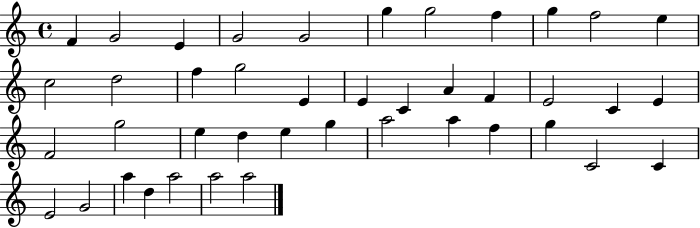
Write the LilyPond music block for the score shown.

{
  \clef treble
  \time 4/4
  \defaultTimeSignature
  \key c \major
  f'4 g'2 e'4 | g'2 g'2 | g''4 g''2 f''4 | g''4 f''2 e''4 | \break c''2 d''2 | f''4 g''2 e'4 | e'4 c'4 a'4 f'4 | e'2 c'4 e'4 | \break f'2 g''2 | e''4 d''4 e''4 g''4 | a''2 a''4 f''4 | g''4 c'2 c'4 | \break e'2 g'2 | a''4 d''4 a''2 | a''2 a''2 | \bar "|."
}